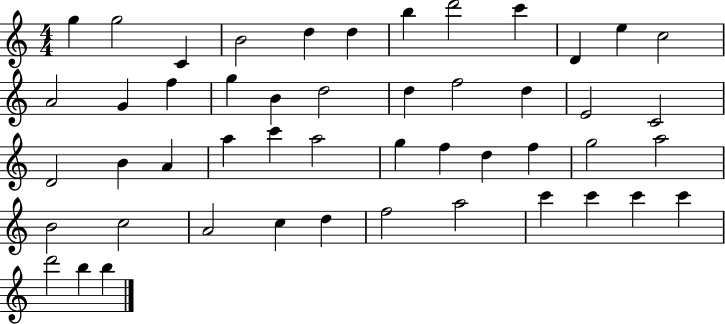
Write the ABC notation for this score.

X:1
T:
M:4/4
L:1/8
K:C
g2 g4 C2 | B4 d2 d2 | b2 d'4 c'2 | D2 e2 c4 |
A4 G2 f2 | g2 B2 d4 | d2 f4 d2 | E4 C4 |
D4 B2 A2 | a2 c'2 a4 | g2 f2 d2 f2 | g4 a4 |
B4 c4 | A4 c2 d2 | f4 a4 | c'2 c'2 c'2 c'2 |
d'4 b2 b2 |]